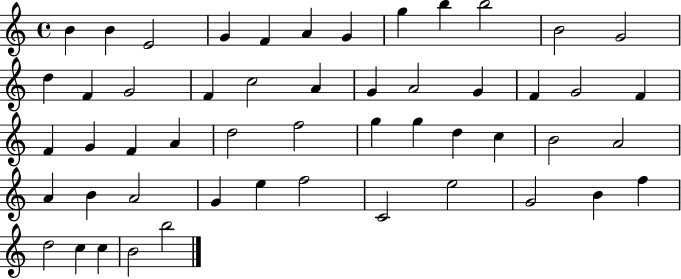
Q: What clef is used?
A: treble